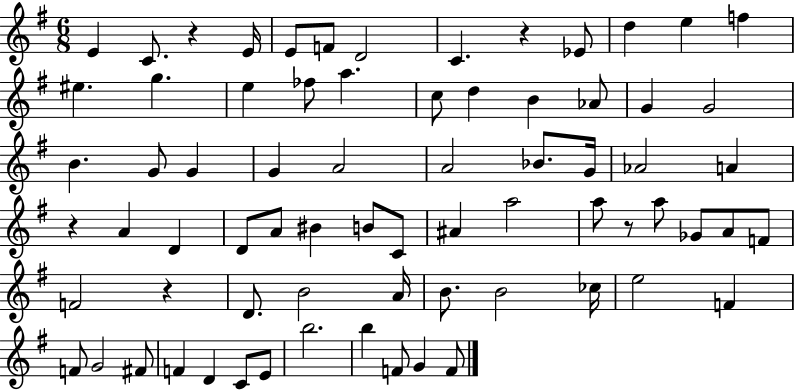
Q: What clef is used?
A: treble